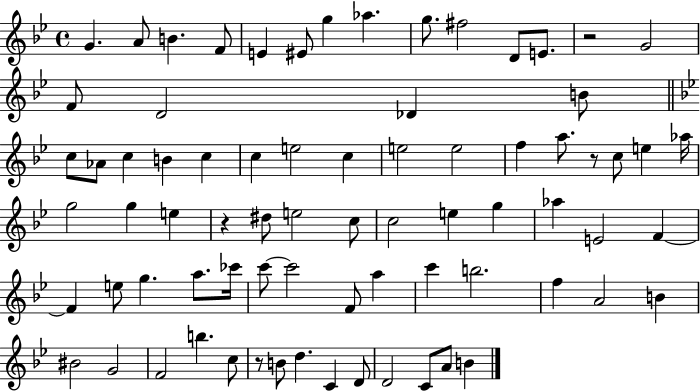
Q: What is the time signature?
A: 4/4